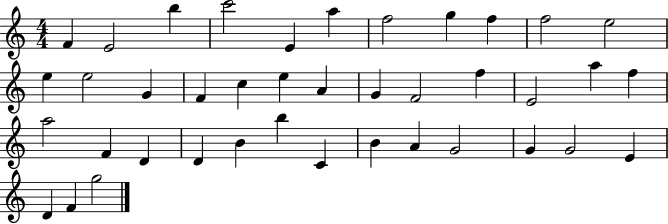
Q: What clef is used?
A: treble